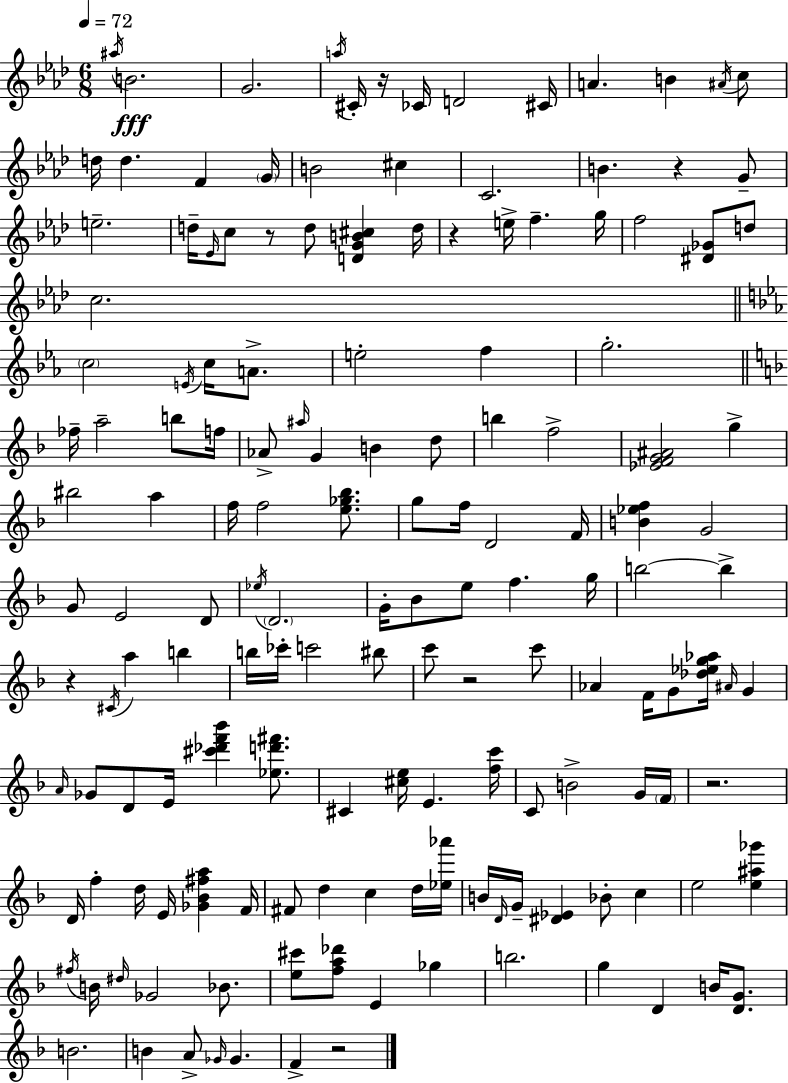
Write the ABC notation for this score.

X:1
T:
M:6/8
L:1/8
Q:1/4=72
K:Fm
{/^a/2} !fff!=B6 | G6 | {/=a/2} .^C/2 z/2 _C/2 =D4 ^C/2 | =A3 =B2 {/^A/2} c |
=d/2 =d3 F2 G/2 | =B4 ^c2 | C6 | =B3 z2 !tenuto!G |
!tenuto!=e6 | !tenuto!=d/2 {E/2} c z =d [=DG=B^c]2 =d/2 | z2 !accent!=e/2 !tenuto!f3 g/2 | f4 [^D_G] =d |
c6 ||
K:Cm
c4 {/=E/2} c/2 !accent!=A3/2 | .=e4 f2 | .g6 ||
K:F
!tenuto!_f/2 !tenuto!a4 =b =f/2 | !accent!_A {^a/2} G2 =B2 d | =b2 !accent!f4 | [_EFG^A]4 !accent!g2 |
^b4 a2 | f/2 f4 [e_gb]3/2 | g f/2 D4 F/2 | [=B_ef]2 G4 |
G E4 D | {/_e/2} D6 | .G/2 B e f3 g/2 | =b4- !accent!=b2 |
z2 {/^C/2} a2 =b2 | =b/2 ._c'/2 =c'4 ^b | c' z4 c' | _A2 F/2 G [_d_eg_a]/2 {^A/2} G2 |
{A/2} _G D E/2 [^c'_d'f'b']2 [_e=d'^f']3/2 | ^C2 [^ce]/2 E3 [f=c']/2 | C !accent!=B4 G/2 F/2 | z6 |
D/2 .f2 d/2 E/2 [_GB^fa]2 =F/2 | ^F d2 c2 d/2 [_e_a']/2 | =B/2 {D/2} !tenuto!G/2 [^D_E]2 ._B c2 | e4 [e^a_g']2 |
{/^f/2} =B/2 {^d/2} _G4 _B3/2 | [e^c'] [fa_d'] E2 _g2 | =b6 | g2 D2 =B/2 [DG]3/2 |
=B6 | =B2 !accent!A {_G/2} _G3 | !accent!F2 z4 |]